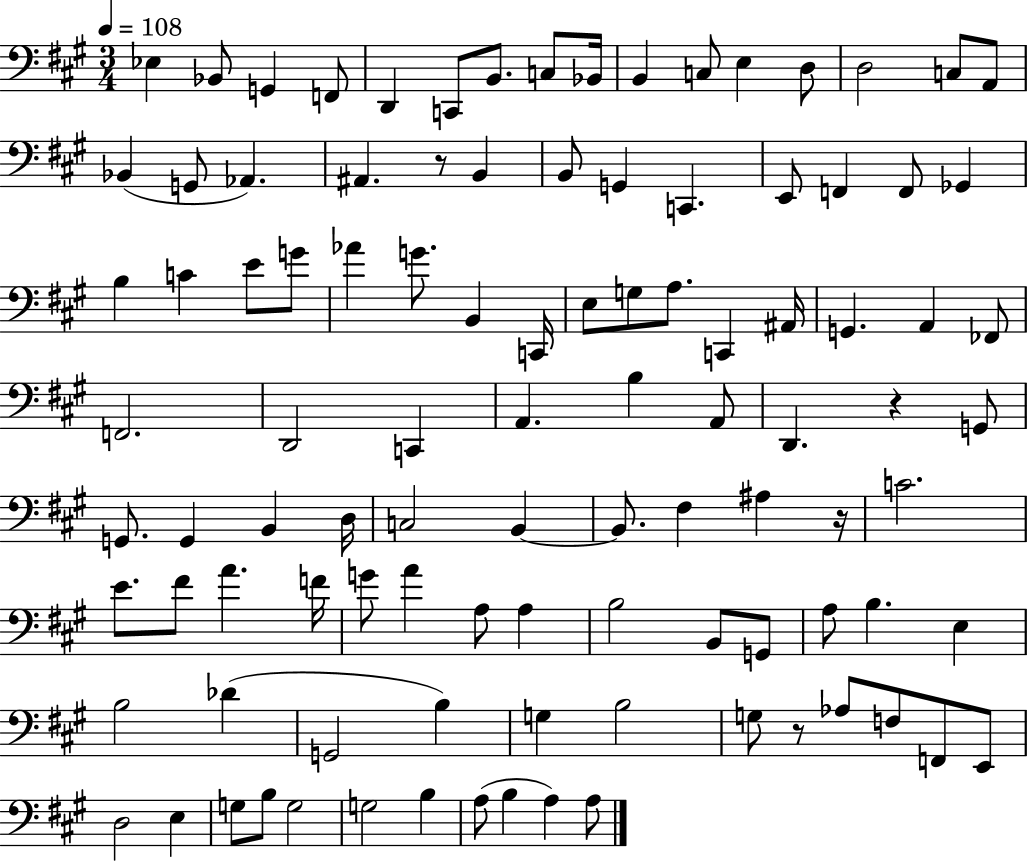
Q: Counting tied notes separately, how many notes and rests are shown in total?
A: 102